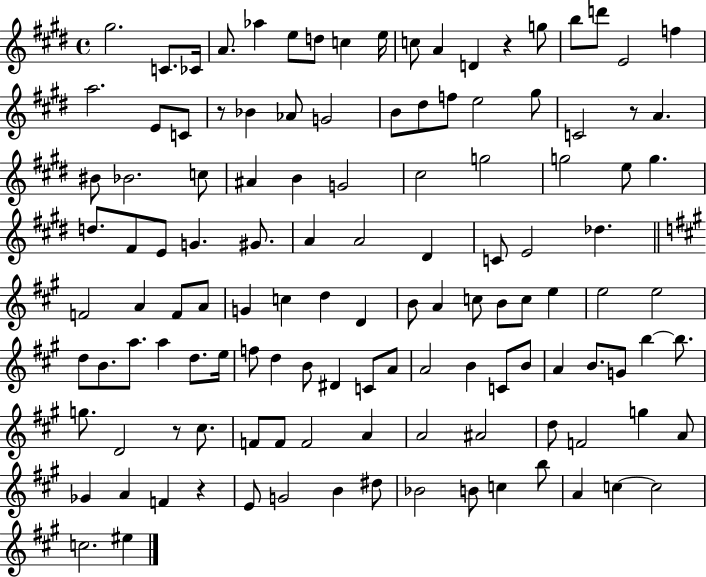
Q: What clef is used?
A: treble